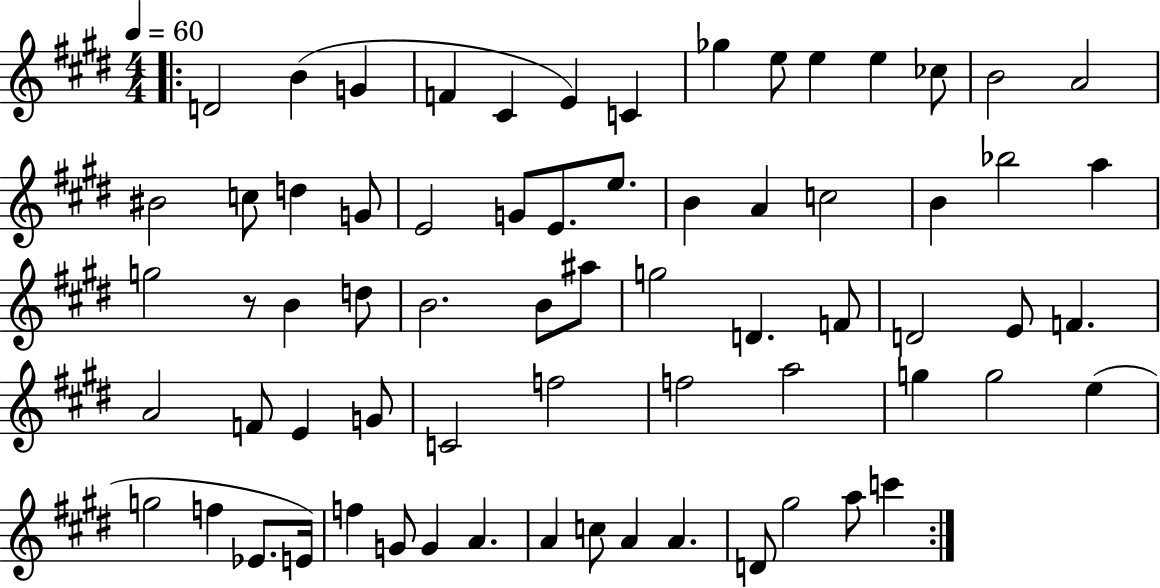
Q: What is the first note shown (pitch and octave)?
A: D4